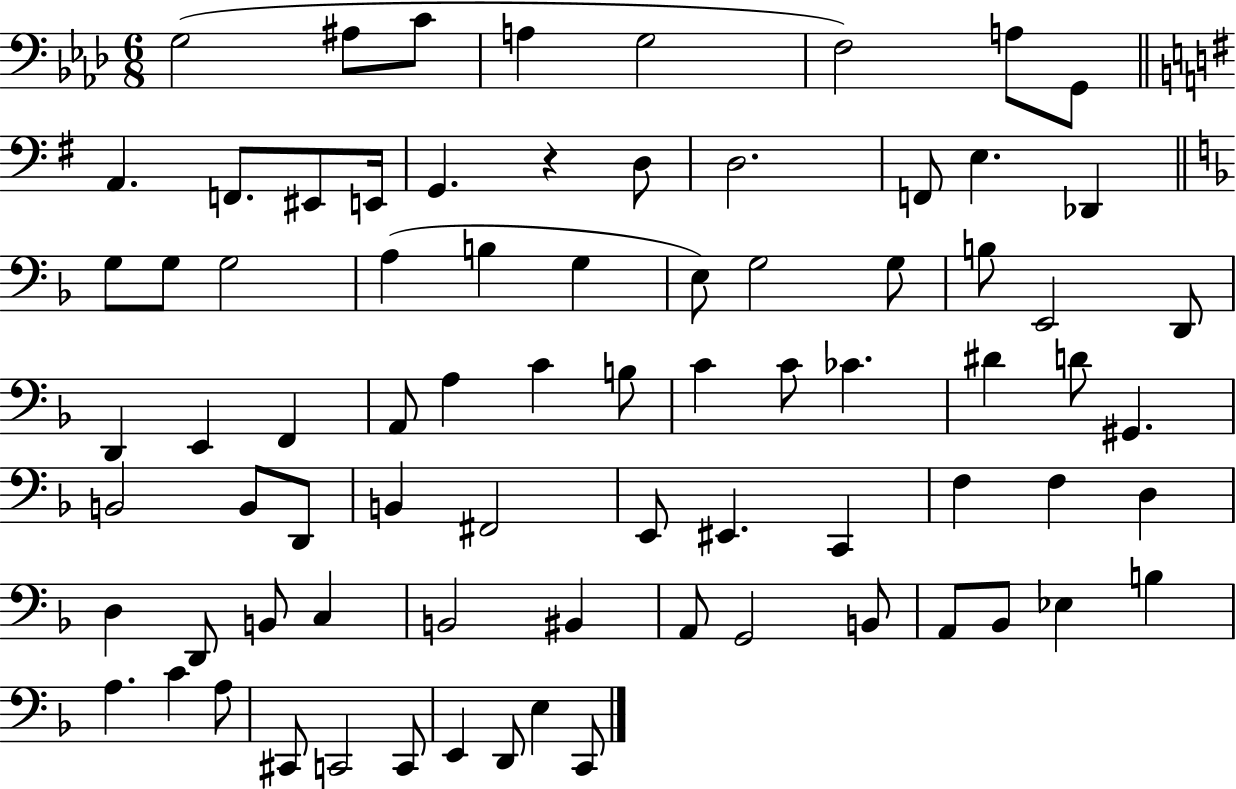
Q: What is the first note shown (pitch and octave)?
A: G3